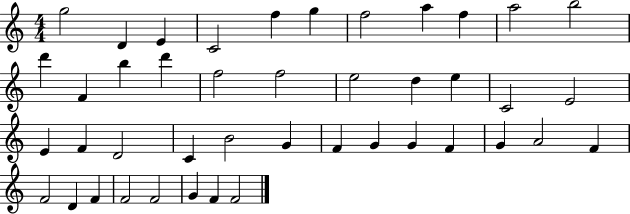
G5/h D4/q E4/q C4/h F5/q G5/q F5/h A5/q F5/q A5/h B5/h D6/q F4/q B5/q D6/q F5/h F5/h E5/h D5/q E5/q C4/h E4/h E4/q F4/q D4/h C4/q B4/h G4/q F4/q G4/q G4/q F4/q G4/q A4/h F4/q F4/h D4/q F4/q F4/h F4/h G4/q F4/q F4/h